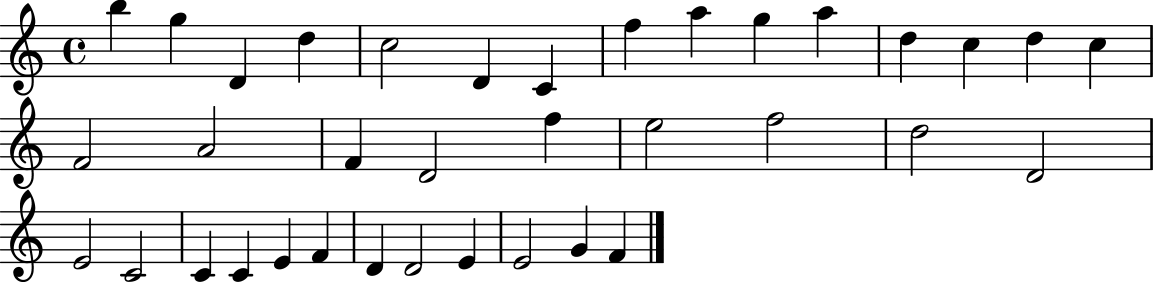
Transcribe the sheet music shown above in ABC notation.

X:1
T:
M:C
L:1/8
K:C
b2 g2 D2 d2 | c4 D2 C2 | f2 a2 g2 a2 | d2 c2 d2 c2 |
F4 A4 | F2 D4 f2 | e4 f4 | d4 D4 |
E4 C4 | C2 C2 E2 F2 | D2 D4 E2 | E4 G2 F2 |]